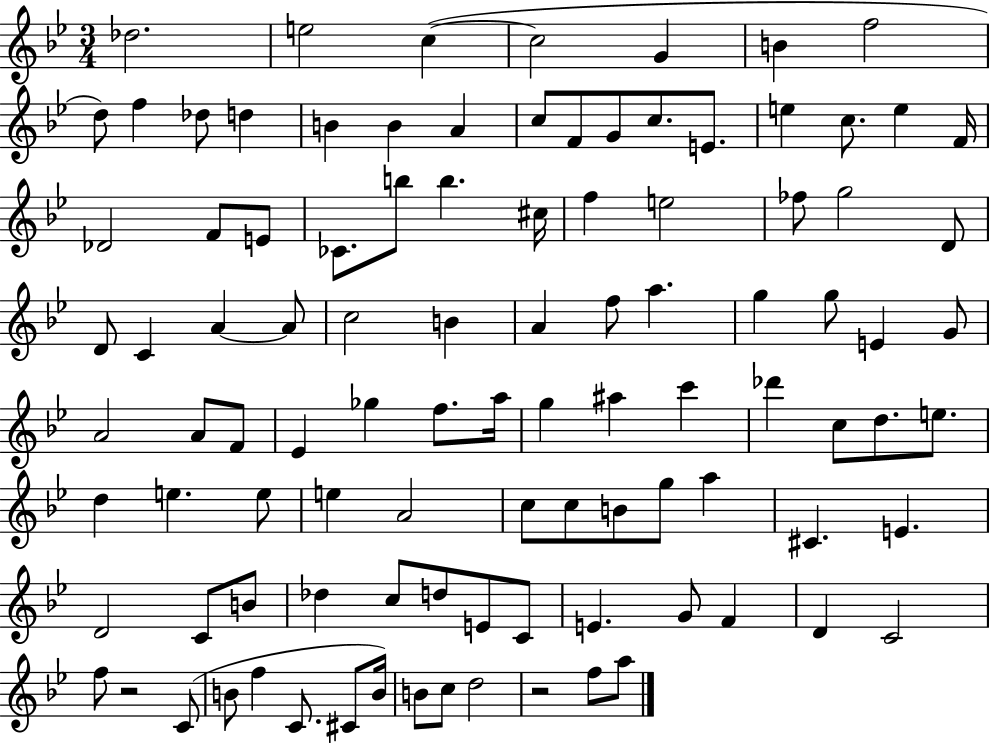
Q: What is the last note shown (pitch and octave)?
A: A5